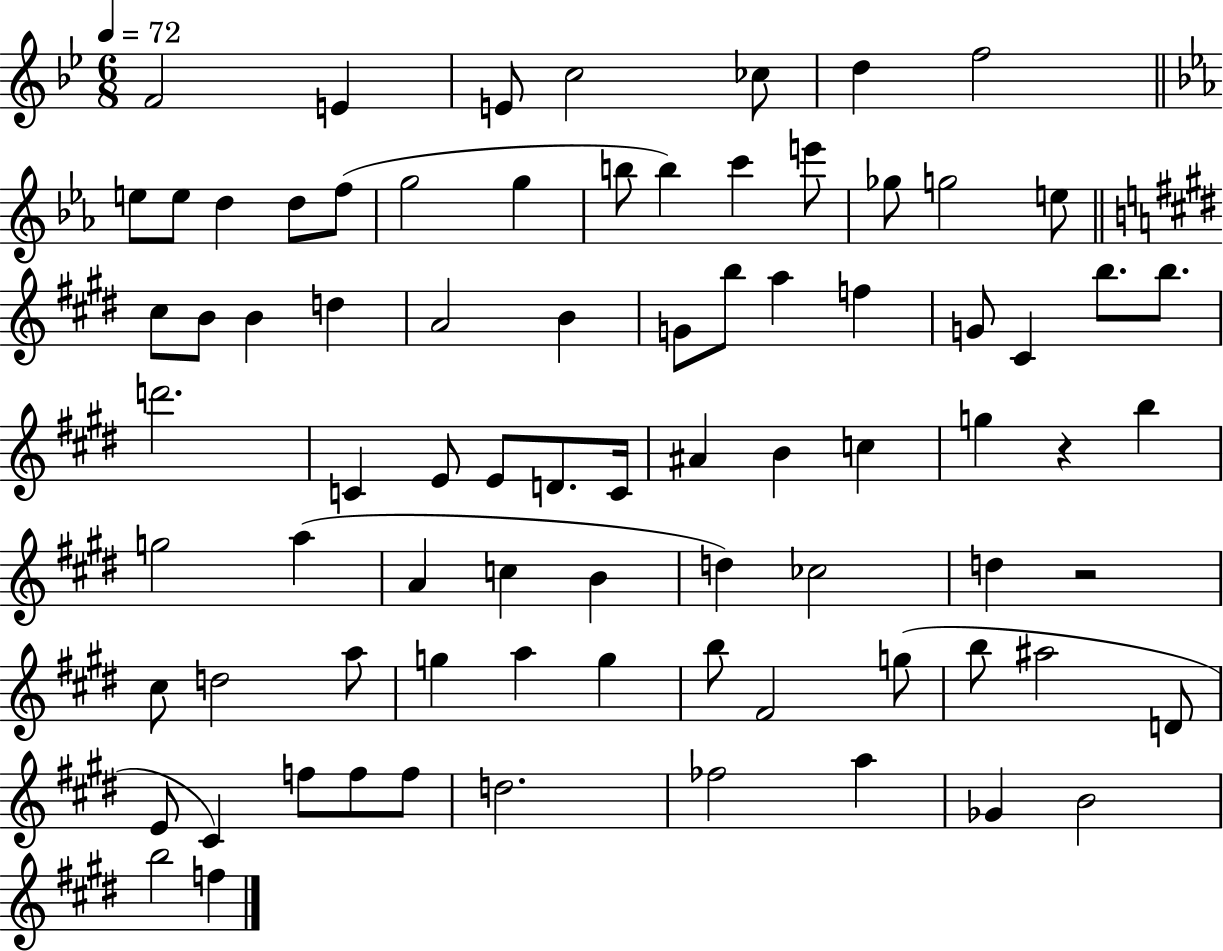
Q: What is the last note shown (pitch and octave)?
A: F5